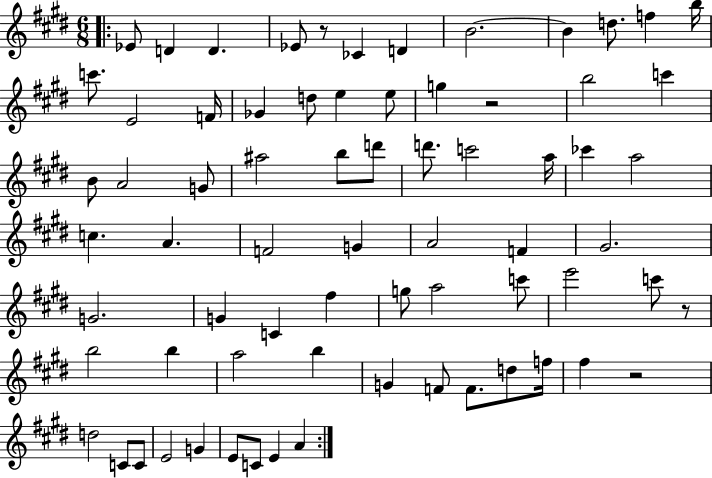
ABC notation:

X:1
T:
M:6/8
L:1/8
K:E
|: _E =D2 =D3 | _E z _C2 =D2 | B6- | B2 =d3/2 =f2 b/2 |
=c'3/2 E4 =F/2 | _G2 =d e2 e | =g2 z4 | b4 =c'2 |
B A4 =G | ^a4 b =d' | =d'3/2 =c'4 a/2 | _c'2 a4 |
=c3 A3 | =F4 =G2 | A4 =F2 | G6 |
=G6 | =G2 =C2 f2 | =g a4 =c' | e'4 =c' z |
b4 b2 | a4 b2 | =G2 =F =F3/2 =d =f/2 | f2 z4 |
=d4 =C =C | E4 =G2 | E =C E2 A2 :|